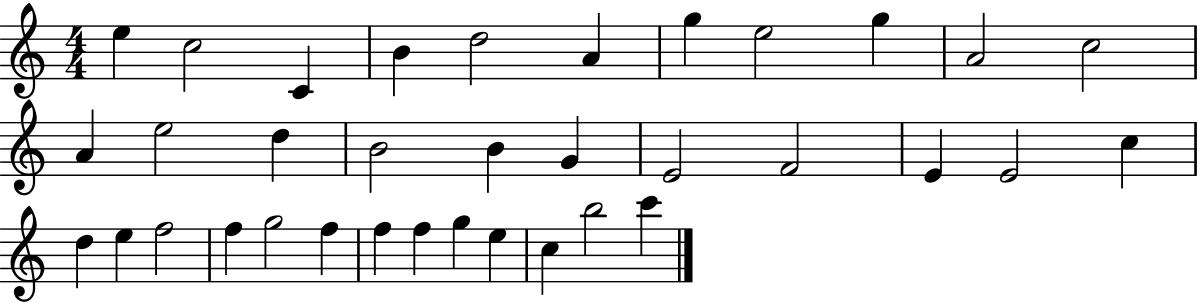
E5/q C5/h C4/q B4/q D5/h A4/q G5/q E5/h G5/q A4/h C5/h A4/q E5/h D5/q B4/h B4/q G4/q E4/h F4/h E4/q E4/h C5/q D5/q E5/q F5/h F5/q G5/h F5/q F5/q F5/q G5/q E5/q C5/q B5/h C6/q